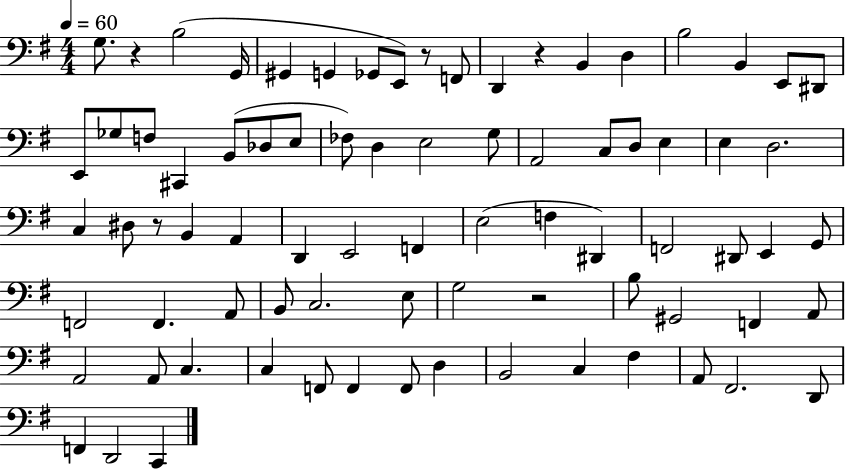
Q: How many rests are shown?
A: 5